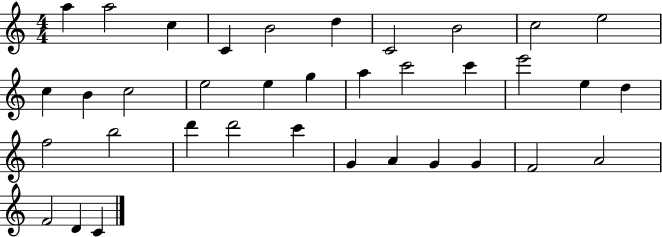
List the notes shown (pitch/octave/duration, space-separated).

A5/q A5/h C5/q C4/q B4/h D5/q C4/h B4/h C5/h E5/h C5/q B4/q C5/h E5/h E5/q G5/q A5/q C6/h C6/q E6/h E5/q D5/q F5/h B5/h D6/q D6/h C6/q G4/q A4/q G4/q G4/q F4/h A4/h F4/h D4/q C4/q